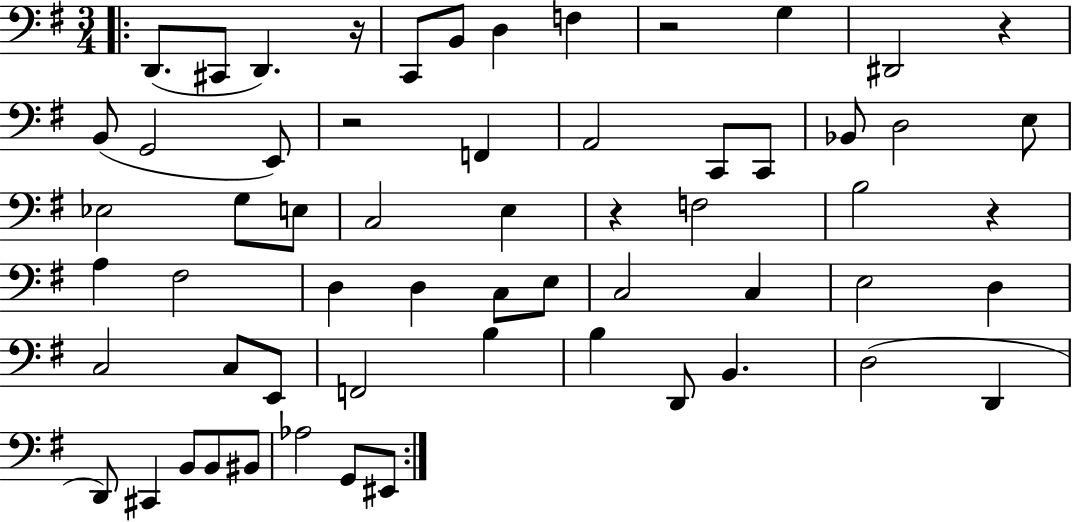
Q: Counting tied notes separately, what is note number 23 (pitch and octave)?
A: C3